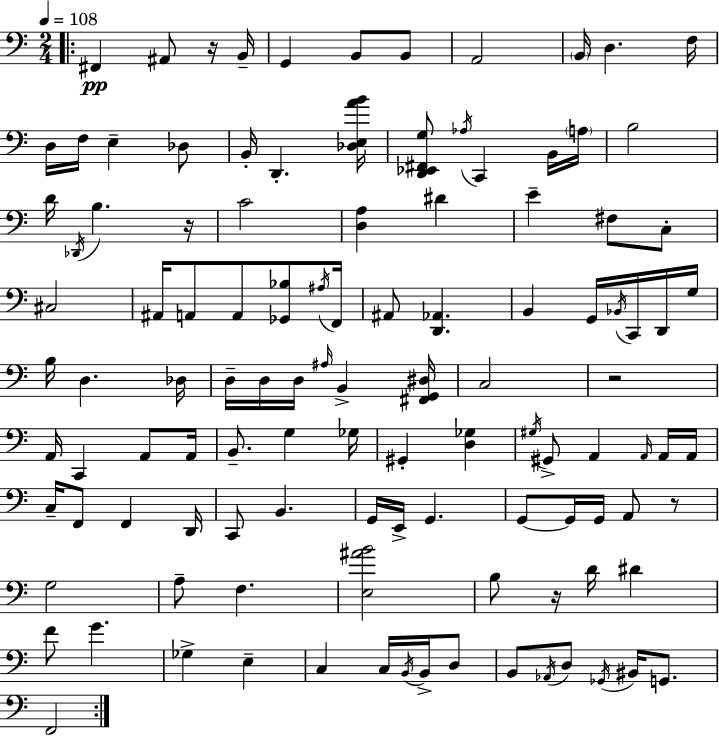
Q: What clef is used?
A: bass